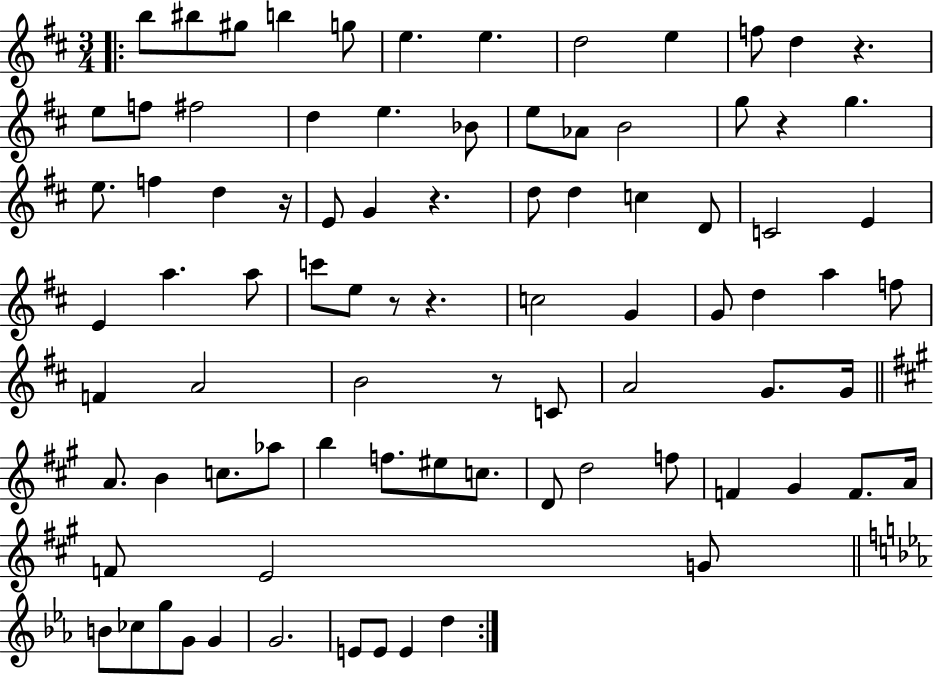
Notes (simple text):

B5/e B#5/e G#5/e B5/q G5/e E5/q. E5/q. D5/h E5/q F5/e D5/q R/q. E5/e F5/e F#5/h D5/q E5/q. Bb4/e E5/e Ab4/e B4/h G5/e R/q G5/q. E5/e. F5/q D5/q R/s E4/e G4/q R/q. D5/e D5/q C5/q D4/e C4/h E4/q E4/q A5/q. A5/e C6/e E5/e R/e R/q. C5/h G4/q G4/e D5/q A5/q F5/e F4/q A4/h B4/h R/e C4/e A4/h G4/e. G4/s A4/e. B4/q C5/e. Ab5/e B5/q F5/e. E#5/e C5/e. D4/e D5/h F5/e F4/q G#4/q F4/e. A4/s F4/e E4/h G4/e B4/e Cb5/e G5/e G4/e G4/q G4/h. E4/e E4/e E4/q D5/q